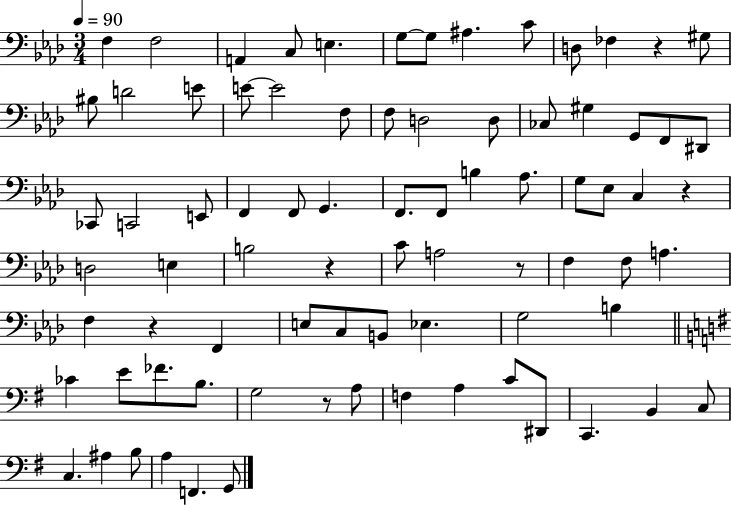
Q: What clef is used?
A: bass